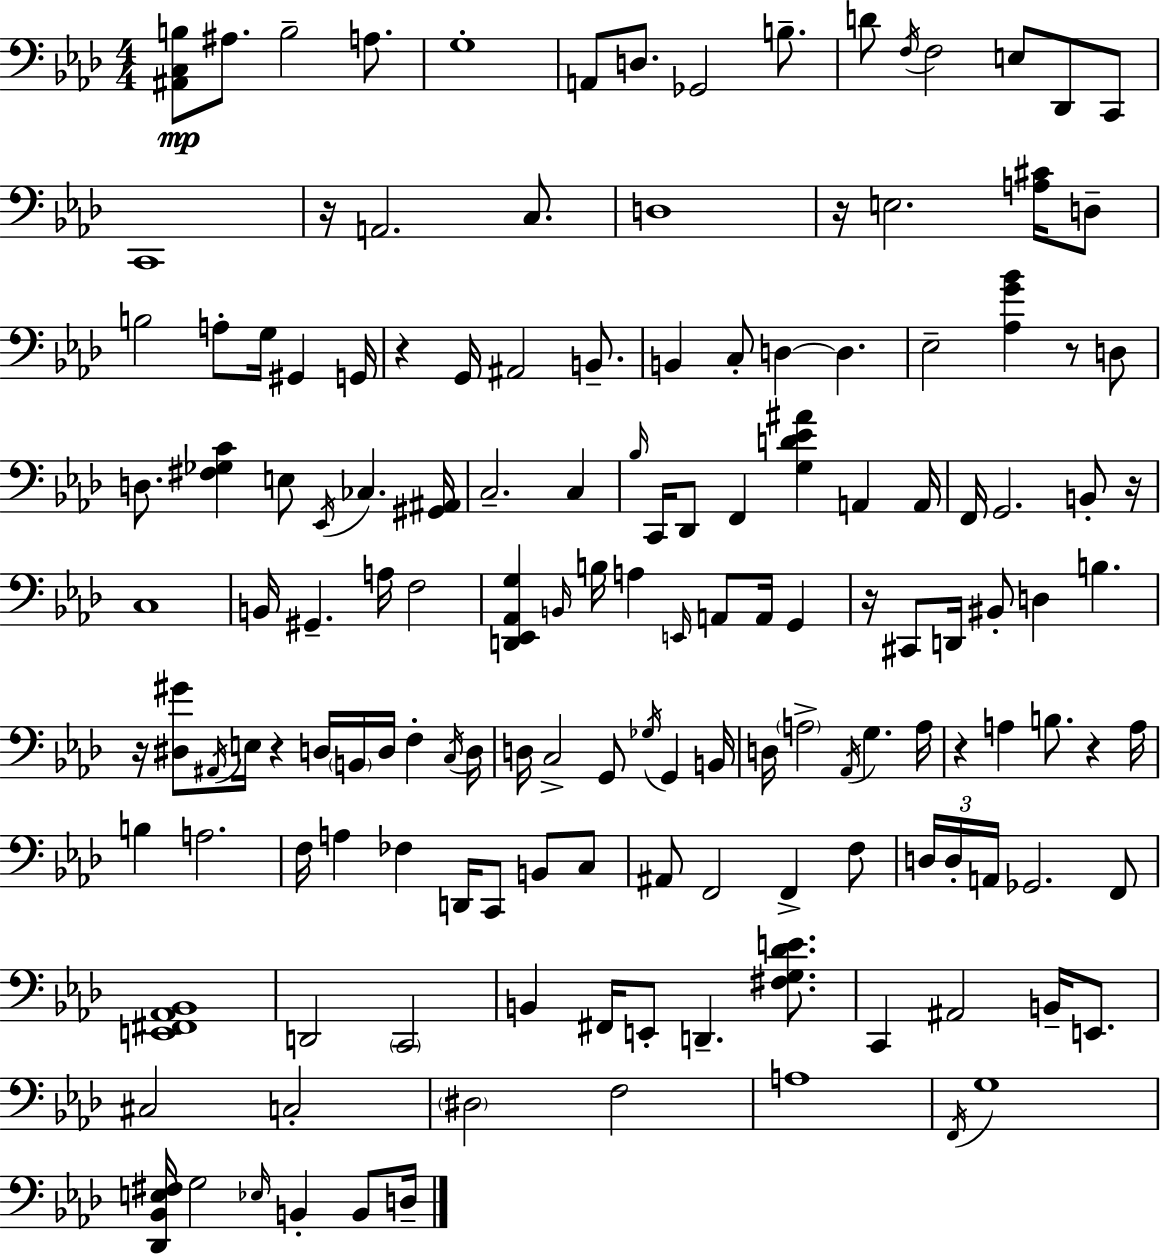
{
  \clef bass
  \numericTimeSignature
  \time 4/4
  \key f \minor
  <ais, c b>8\mp ais8. b2-- a8. | g1-. | a,8 d8. ges,2 b8.-- | d'8 \acciaccatura { f16 } f2 e8 des,8 c,8 | \break c,1 | r16 a,2. c8. | d1 | r16 e2. <a cis'>16 d8-- | \break b2 a8-. g16 gis,4 g,16 | r4 g,16 ais,2 b,8.-- | b,4 c8-. d4~ d4. | ees2-- <aes g' bes'>4 r8 d8 | \break d8. <fis ges c'>4 e8 \acciaccatura { ees,16 } ces4. <gis, ais,>16 | c2.-- c4 | \grace { bes16 } c,16 des,8 f,4 <g d' ees' ais'>4 a,4 a,16 | f,16 g,2. b,8-. r16 | \break c1 | b,16 gis,4.-- a16 f2 | <d, ees, aes, g>4 \grace { b,16 } b16 a4 \grace { e,16 } a,8 a,16 g,4 | r16 cis,8 d,16 bis,8-. d4 b4. | \break r16 <dis gis'>8 \acciaccatura { ais,16 } e16 r4 d16 \parenthesize b,16 d16 f4-. \acciaccatura { c16 } d16 | d16 c2-> g,8 \acciaccatura { ges16 } g,4 b,16 | d16 \parenthesize a2-> \acciaccatura { aes,16 } g4. a16 | r4 a4 b8. r4 a16 | \break b4 a2. | f16 a4 fes4 d,16 c,8 b,8 c8 | ais,8 f,2 f,4-> f8 | \tuplet 3/2 { d16 d16-. a,16 } ges,2. f,8 | \break <e, fis, aes, bes,>1 | d,2 \parenthesize c,2 | b,4 fis,16 e,8-. d,4.-- <fis g des' e'>8. | c,4 ais,2 b,16-- e,8. | \break cis2 c2-. | \parenthesize dis2 f2 | a1 | \acciaccatura { f,16 } g1 | \break <des, bes, e fis>16 g2 \grace { ees16 } b,4-. b,8 d16-- | \bar "|."
}